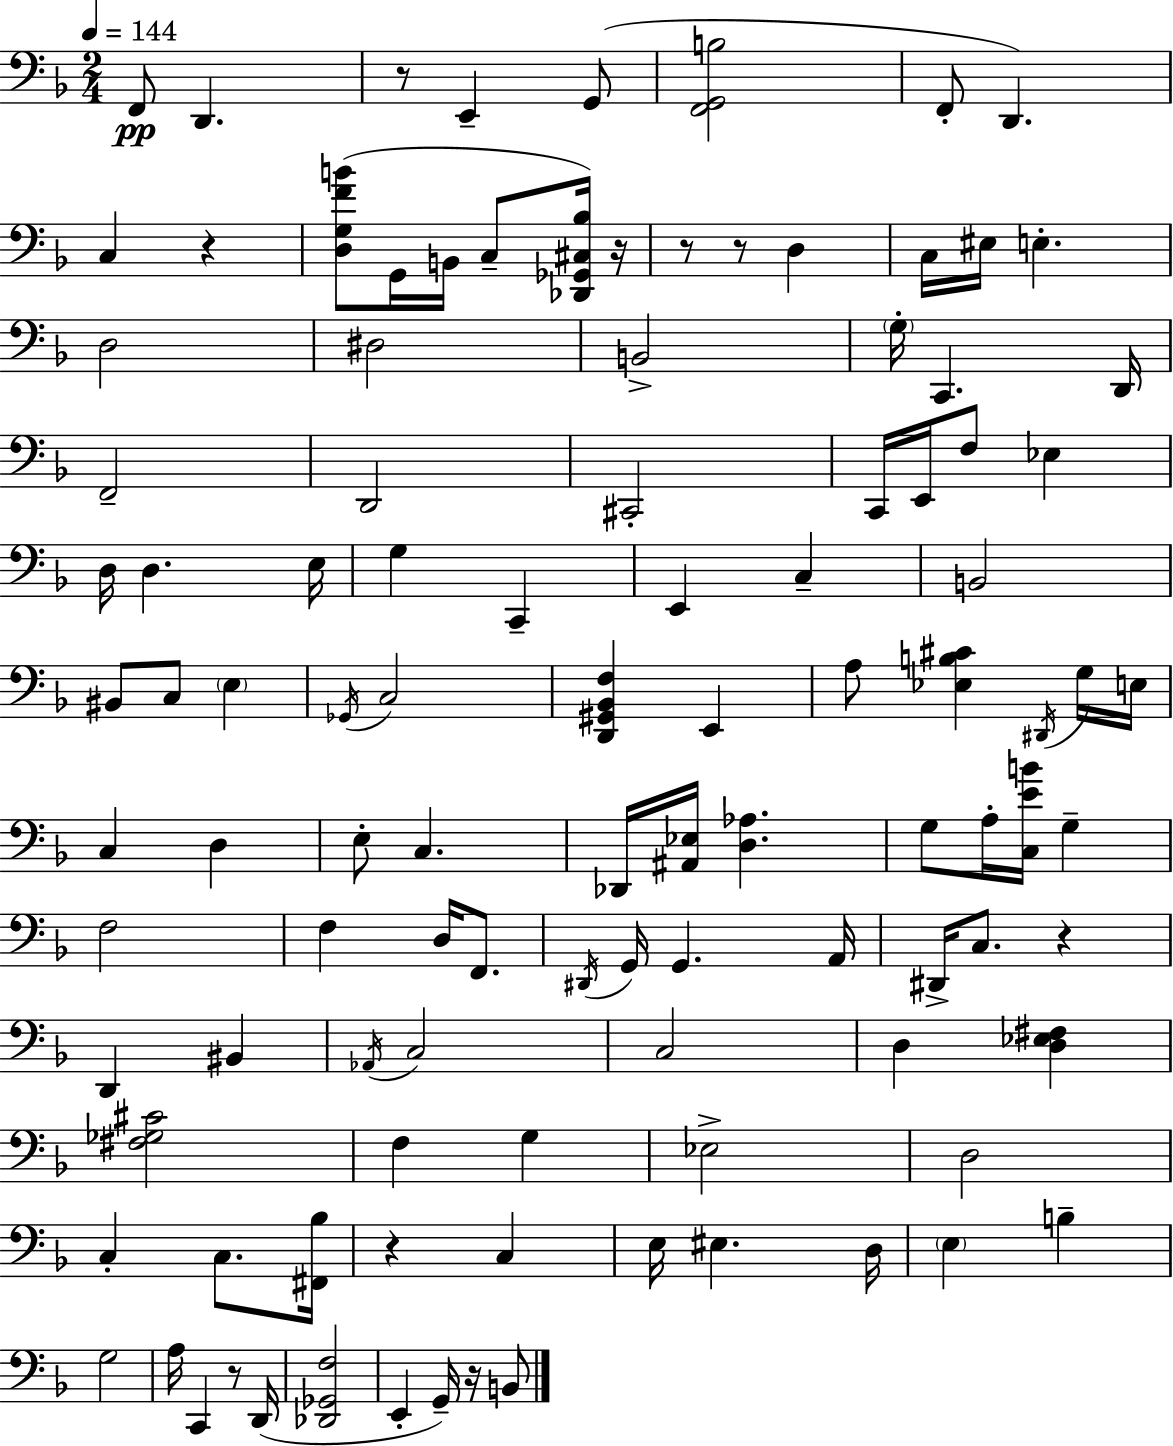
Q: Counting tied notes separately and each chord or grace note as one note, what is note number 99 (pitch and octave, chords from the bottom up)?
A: G2